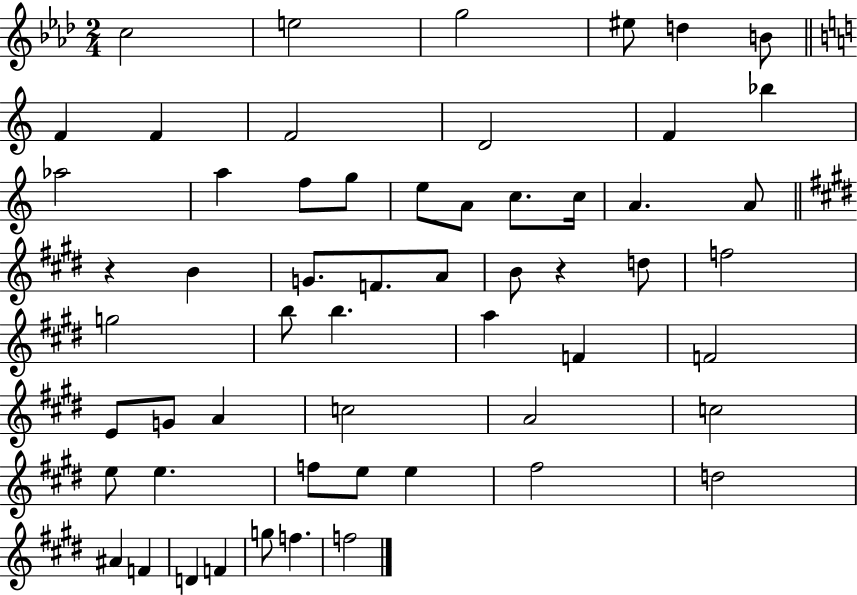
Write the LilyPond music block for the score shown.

{
  \clef treble
  \numericTimeSignature
  \time 2/4
  \key aes \major
  c''2 | e''2 | g''2 | eis''8 d''4 b'8 | \break \bar "||" \break \key c \major f'4 f'4 | f'2 | d'2 | f'4 bes''4 | \break aes''2 | a''4 f''8 g''8 | e''8 a'8 c''8. c''16 | a'4. a'8 | \break \bar "||" \break \key e \major r4 b'4 | g'8. f'8. a'8 | b'8 r4 d''8 | f''2 | \break g''2 | b''8 b''4. | a''4 f'4 | f'2 | \break e'8 g'8 a'4 | c''2 | a'2 | c''2 | \break e''8 e''4. | f''8 e''8 e''4 | fis''2 | d''2 | \break ais'4 f'4 | d'4 f'4 | g''8 f''4. | f''2 | \break \bar "|."
}